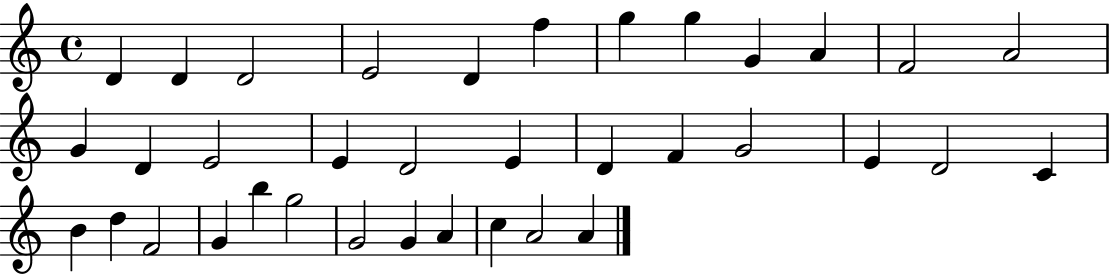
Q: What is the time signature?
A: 4/4